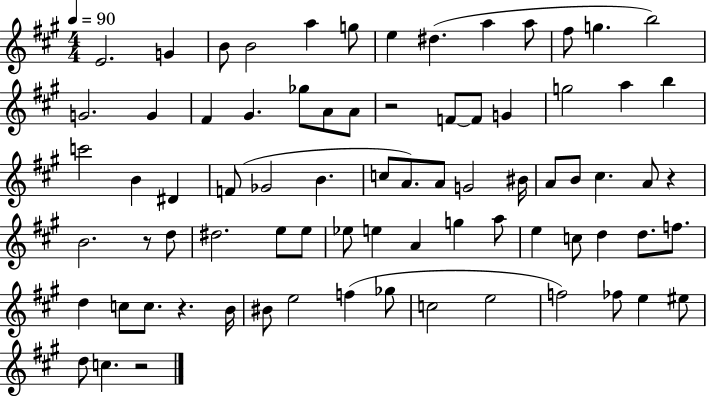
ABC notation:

X:1
T:
M:4/4
L:1/8
Q:1/4=90
K:A
E6 =G2 | B B4 a2 =g | e2 (^d3 a2 a | f =g3 b4) |
=G6 =G2 | F2 G3 _g A A | z4 =F- =F =G2 | =g4 a2 b2 |
=c'4 B2 ^D2 | (=F _G4 B3 | =c A3/2) A =G4 ^B/2 | A B c3 A z2 |
B6 z d | ^d6 e e | _e =e2 A2 =g2 a | e2 =c d2 d3/2 =f3/2 |
d2 =c =c3/2 z3 B/2 | ^B e4 (=f2 _g | =c4 e4 | =f4) _f e2 ^e |
d =c3 z4 |]